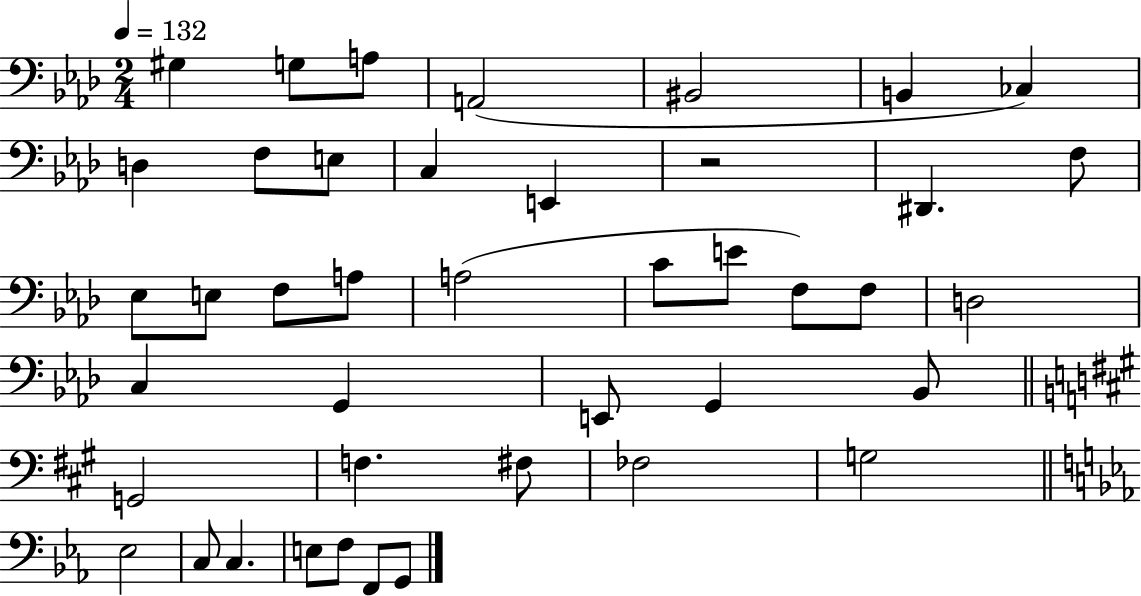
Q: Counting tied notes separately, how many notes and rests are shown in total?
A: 42